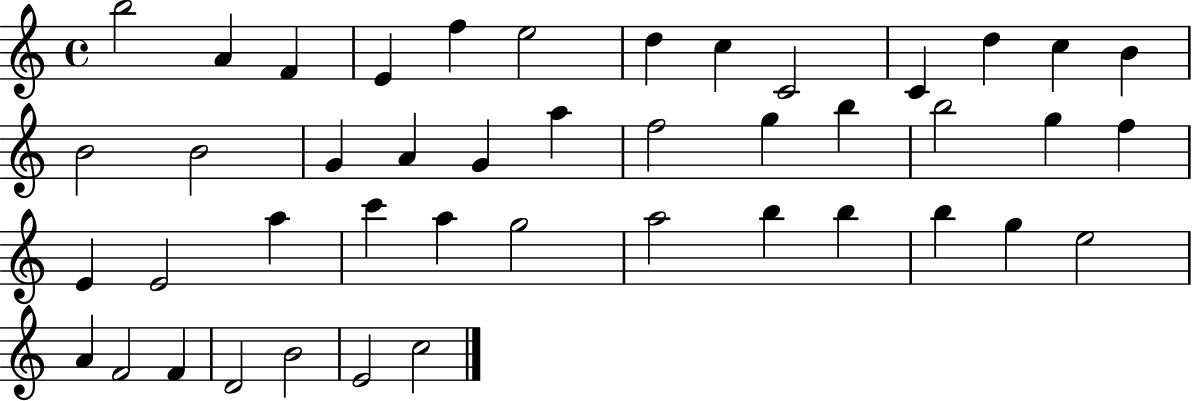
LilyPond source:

{
  \clef treble
  \time 4/4
  \defaultTimeSignature
  \key c \major
  b''2 a'4 f'4 | e'4 f''4 e''2 | d''4 c''4 c'2 | c'4 d''4 c''4 b'4 | \break b'2 b'2 | g'4 a'4 g'4 a''4 | f''2 g''4 b''4 | b''2 g''4 f''4 | \break e'4 e'2 a''4 | c'''4 a''4 g''2 | a''2 b''4 b''4 | b''4 g''4 e''2 | \break a'4 f'2 f'4 | d'2 b'2 | e'2 c''2 | \bar "|."
}